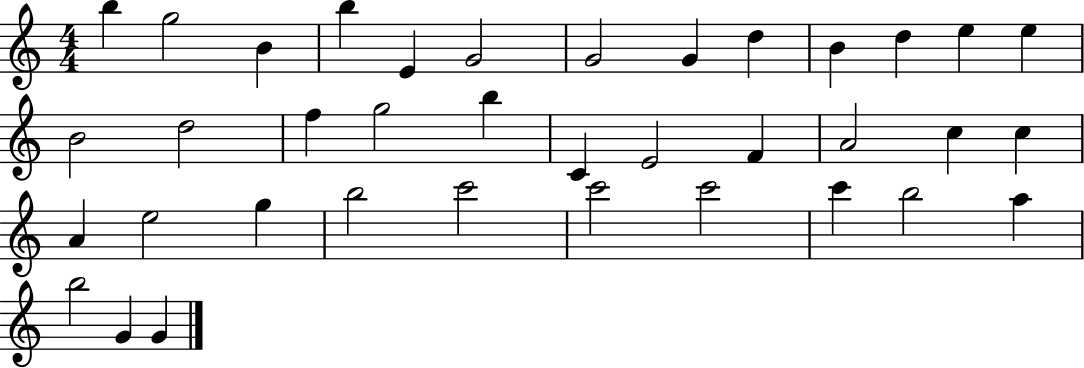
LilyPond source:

{
  \clef treble
  \numericTimeSignature
  \time 4/4
  \key c \major
  b''4 g''2 b'4 | b''4 e'4 g'2 | g'2 g'4 d''4 | b'4 d''4 e''4 e''4 | \break b'2 d''2 | f''4 g''2 b''4 | c'4 e'2 f'4 | a'2 c''4 c''4 | \break a'4 e''2 g''4 | b''2 c'''2 | c'''2 c'''2 | c'''4 b''2 a''4 | \break b''2 g'4 g'4 | \bar "|."
}